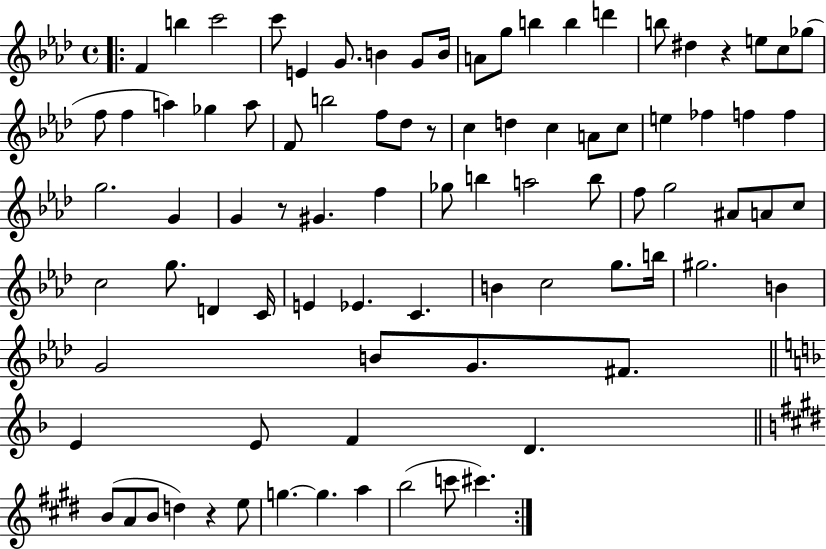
X:1
T:
M:C
L:1/8
K:Ab
|: F2 =b2 c'4 | c' =E2 G3/2 =B2 G =B/2 | =A g =b2 =b2 =d'2 | =b ^d2 z2 =e c (_g |
f f2 =a2) _g2 =a | F =b4 f d z | c2 =d2 c2 =A c | =e2 _f2 =f2 =f2 |
g6 G2 | G2 z ^G3 f2 | _g =b2 =a4 =b | f g4 ^A =A c |
c4 g3/2 =D2 C/2 | =E2 _E3 C3 | =B2 c4 g3/2 =b/2 | ^g6 =B2 |
G4 =B G3/2 ^F3/2 ||
K:Dm
E2 E F2 D3 ||
K:E
(B A B =d2) z2 e | =g3- =g3 a2 | (b4 =c' ^c'3) :|